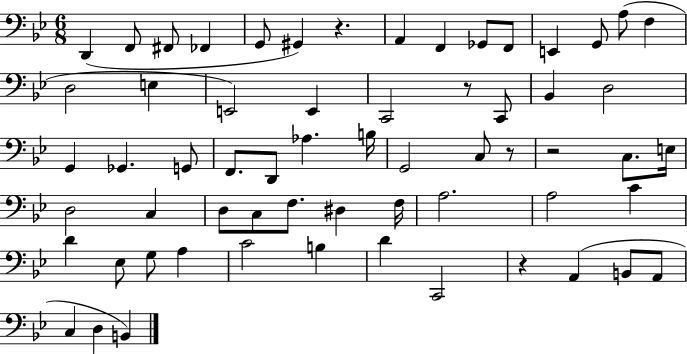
X:1
T:
M:6/8
L:1/8
K:Bb clef=bass
(D,,2 F,, ^F,, _F,,2 | G,, ^G,,2) z3 | A,,2 F,,2 _G,, F,, | =E,,2 G,, (A, F,2 |
D,4 =E,2 | =E,,4) =E,,2 | C,,4 z C,, | B,,2 D,4 |
G,,2 _G,,3 =G,, | F,,3/2 D,, _A,3 =B,/2 | G,,4 C, z | z4 C,3/2 =E,/2 |
D,4 C,2 | D, C, F,3/2 ^D,2 F,/2 | A,6 | A,4 C2 |
D2 E, G, A,2 | C4 =B,2 | D2 C,,4 | z2 (A,,2 =B,, A,, |
C,2 D,2 =B,,2) |]